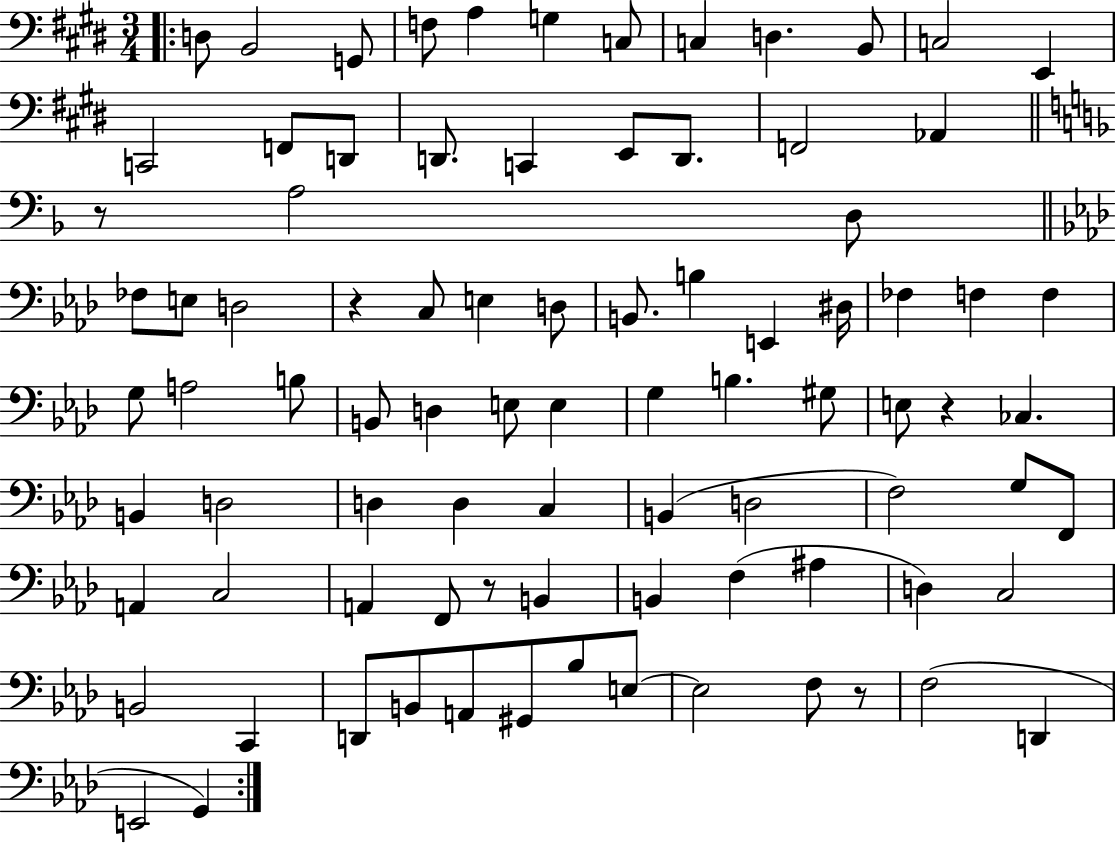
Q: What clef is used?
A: bass